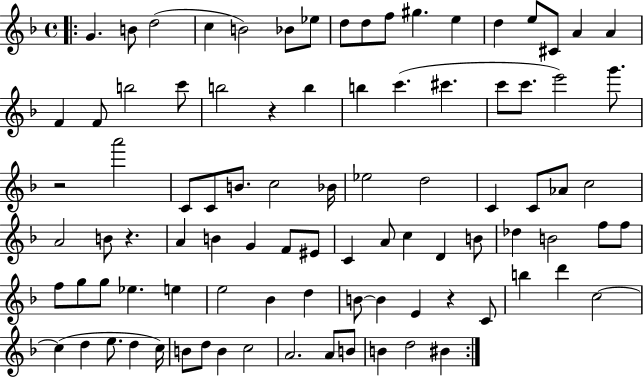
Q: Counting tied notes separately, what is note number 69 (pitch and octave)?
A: E4